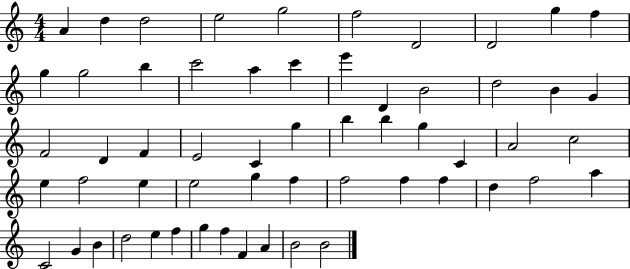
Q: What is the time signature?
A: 4/4